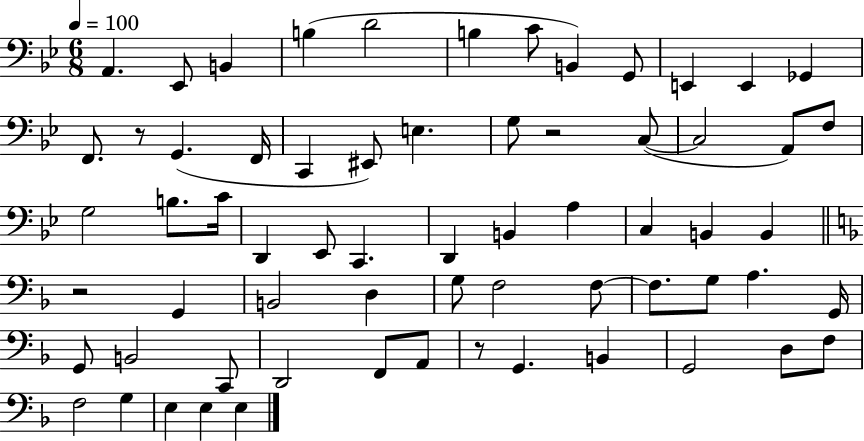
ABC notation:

X:1
T:
M:6/8
L:1/8
Q:1/4=100
K:Bb clef=bass
A,,3 E,, =B,,2 | (=B,2 D4 | =B,2 C =B,,2) G,, | =E,,2 =E,,2 _G,,2 |
F,,3/2 z (G,,3 F,,/2 | C,,2 ^E,,) =E,3 | G, z4 (C,- | C,4 A,,) F, |
G,4 =B,3/2 C/2 | D,,2 E,, C,,3 | D,,2 =B,,2 A,2 | C,2 =B,,2 =B,,2 ||
K:F clef=bass
z4 G,,2 | =B,,4 D,2 | G, F,4 F,- | F,3/2 G, A,3 G,,/2 |
G,, =B,,4 C,, | D,,4 F,, A,, | z G,,3 =B,,2 | G,,4 D, F, |
F,4 G,2 | E,2 E,2 E,2 |]